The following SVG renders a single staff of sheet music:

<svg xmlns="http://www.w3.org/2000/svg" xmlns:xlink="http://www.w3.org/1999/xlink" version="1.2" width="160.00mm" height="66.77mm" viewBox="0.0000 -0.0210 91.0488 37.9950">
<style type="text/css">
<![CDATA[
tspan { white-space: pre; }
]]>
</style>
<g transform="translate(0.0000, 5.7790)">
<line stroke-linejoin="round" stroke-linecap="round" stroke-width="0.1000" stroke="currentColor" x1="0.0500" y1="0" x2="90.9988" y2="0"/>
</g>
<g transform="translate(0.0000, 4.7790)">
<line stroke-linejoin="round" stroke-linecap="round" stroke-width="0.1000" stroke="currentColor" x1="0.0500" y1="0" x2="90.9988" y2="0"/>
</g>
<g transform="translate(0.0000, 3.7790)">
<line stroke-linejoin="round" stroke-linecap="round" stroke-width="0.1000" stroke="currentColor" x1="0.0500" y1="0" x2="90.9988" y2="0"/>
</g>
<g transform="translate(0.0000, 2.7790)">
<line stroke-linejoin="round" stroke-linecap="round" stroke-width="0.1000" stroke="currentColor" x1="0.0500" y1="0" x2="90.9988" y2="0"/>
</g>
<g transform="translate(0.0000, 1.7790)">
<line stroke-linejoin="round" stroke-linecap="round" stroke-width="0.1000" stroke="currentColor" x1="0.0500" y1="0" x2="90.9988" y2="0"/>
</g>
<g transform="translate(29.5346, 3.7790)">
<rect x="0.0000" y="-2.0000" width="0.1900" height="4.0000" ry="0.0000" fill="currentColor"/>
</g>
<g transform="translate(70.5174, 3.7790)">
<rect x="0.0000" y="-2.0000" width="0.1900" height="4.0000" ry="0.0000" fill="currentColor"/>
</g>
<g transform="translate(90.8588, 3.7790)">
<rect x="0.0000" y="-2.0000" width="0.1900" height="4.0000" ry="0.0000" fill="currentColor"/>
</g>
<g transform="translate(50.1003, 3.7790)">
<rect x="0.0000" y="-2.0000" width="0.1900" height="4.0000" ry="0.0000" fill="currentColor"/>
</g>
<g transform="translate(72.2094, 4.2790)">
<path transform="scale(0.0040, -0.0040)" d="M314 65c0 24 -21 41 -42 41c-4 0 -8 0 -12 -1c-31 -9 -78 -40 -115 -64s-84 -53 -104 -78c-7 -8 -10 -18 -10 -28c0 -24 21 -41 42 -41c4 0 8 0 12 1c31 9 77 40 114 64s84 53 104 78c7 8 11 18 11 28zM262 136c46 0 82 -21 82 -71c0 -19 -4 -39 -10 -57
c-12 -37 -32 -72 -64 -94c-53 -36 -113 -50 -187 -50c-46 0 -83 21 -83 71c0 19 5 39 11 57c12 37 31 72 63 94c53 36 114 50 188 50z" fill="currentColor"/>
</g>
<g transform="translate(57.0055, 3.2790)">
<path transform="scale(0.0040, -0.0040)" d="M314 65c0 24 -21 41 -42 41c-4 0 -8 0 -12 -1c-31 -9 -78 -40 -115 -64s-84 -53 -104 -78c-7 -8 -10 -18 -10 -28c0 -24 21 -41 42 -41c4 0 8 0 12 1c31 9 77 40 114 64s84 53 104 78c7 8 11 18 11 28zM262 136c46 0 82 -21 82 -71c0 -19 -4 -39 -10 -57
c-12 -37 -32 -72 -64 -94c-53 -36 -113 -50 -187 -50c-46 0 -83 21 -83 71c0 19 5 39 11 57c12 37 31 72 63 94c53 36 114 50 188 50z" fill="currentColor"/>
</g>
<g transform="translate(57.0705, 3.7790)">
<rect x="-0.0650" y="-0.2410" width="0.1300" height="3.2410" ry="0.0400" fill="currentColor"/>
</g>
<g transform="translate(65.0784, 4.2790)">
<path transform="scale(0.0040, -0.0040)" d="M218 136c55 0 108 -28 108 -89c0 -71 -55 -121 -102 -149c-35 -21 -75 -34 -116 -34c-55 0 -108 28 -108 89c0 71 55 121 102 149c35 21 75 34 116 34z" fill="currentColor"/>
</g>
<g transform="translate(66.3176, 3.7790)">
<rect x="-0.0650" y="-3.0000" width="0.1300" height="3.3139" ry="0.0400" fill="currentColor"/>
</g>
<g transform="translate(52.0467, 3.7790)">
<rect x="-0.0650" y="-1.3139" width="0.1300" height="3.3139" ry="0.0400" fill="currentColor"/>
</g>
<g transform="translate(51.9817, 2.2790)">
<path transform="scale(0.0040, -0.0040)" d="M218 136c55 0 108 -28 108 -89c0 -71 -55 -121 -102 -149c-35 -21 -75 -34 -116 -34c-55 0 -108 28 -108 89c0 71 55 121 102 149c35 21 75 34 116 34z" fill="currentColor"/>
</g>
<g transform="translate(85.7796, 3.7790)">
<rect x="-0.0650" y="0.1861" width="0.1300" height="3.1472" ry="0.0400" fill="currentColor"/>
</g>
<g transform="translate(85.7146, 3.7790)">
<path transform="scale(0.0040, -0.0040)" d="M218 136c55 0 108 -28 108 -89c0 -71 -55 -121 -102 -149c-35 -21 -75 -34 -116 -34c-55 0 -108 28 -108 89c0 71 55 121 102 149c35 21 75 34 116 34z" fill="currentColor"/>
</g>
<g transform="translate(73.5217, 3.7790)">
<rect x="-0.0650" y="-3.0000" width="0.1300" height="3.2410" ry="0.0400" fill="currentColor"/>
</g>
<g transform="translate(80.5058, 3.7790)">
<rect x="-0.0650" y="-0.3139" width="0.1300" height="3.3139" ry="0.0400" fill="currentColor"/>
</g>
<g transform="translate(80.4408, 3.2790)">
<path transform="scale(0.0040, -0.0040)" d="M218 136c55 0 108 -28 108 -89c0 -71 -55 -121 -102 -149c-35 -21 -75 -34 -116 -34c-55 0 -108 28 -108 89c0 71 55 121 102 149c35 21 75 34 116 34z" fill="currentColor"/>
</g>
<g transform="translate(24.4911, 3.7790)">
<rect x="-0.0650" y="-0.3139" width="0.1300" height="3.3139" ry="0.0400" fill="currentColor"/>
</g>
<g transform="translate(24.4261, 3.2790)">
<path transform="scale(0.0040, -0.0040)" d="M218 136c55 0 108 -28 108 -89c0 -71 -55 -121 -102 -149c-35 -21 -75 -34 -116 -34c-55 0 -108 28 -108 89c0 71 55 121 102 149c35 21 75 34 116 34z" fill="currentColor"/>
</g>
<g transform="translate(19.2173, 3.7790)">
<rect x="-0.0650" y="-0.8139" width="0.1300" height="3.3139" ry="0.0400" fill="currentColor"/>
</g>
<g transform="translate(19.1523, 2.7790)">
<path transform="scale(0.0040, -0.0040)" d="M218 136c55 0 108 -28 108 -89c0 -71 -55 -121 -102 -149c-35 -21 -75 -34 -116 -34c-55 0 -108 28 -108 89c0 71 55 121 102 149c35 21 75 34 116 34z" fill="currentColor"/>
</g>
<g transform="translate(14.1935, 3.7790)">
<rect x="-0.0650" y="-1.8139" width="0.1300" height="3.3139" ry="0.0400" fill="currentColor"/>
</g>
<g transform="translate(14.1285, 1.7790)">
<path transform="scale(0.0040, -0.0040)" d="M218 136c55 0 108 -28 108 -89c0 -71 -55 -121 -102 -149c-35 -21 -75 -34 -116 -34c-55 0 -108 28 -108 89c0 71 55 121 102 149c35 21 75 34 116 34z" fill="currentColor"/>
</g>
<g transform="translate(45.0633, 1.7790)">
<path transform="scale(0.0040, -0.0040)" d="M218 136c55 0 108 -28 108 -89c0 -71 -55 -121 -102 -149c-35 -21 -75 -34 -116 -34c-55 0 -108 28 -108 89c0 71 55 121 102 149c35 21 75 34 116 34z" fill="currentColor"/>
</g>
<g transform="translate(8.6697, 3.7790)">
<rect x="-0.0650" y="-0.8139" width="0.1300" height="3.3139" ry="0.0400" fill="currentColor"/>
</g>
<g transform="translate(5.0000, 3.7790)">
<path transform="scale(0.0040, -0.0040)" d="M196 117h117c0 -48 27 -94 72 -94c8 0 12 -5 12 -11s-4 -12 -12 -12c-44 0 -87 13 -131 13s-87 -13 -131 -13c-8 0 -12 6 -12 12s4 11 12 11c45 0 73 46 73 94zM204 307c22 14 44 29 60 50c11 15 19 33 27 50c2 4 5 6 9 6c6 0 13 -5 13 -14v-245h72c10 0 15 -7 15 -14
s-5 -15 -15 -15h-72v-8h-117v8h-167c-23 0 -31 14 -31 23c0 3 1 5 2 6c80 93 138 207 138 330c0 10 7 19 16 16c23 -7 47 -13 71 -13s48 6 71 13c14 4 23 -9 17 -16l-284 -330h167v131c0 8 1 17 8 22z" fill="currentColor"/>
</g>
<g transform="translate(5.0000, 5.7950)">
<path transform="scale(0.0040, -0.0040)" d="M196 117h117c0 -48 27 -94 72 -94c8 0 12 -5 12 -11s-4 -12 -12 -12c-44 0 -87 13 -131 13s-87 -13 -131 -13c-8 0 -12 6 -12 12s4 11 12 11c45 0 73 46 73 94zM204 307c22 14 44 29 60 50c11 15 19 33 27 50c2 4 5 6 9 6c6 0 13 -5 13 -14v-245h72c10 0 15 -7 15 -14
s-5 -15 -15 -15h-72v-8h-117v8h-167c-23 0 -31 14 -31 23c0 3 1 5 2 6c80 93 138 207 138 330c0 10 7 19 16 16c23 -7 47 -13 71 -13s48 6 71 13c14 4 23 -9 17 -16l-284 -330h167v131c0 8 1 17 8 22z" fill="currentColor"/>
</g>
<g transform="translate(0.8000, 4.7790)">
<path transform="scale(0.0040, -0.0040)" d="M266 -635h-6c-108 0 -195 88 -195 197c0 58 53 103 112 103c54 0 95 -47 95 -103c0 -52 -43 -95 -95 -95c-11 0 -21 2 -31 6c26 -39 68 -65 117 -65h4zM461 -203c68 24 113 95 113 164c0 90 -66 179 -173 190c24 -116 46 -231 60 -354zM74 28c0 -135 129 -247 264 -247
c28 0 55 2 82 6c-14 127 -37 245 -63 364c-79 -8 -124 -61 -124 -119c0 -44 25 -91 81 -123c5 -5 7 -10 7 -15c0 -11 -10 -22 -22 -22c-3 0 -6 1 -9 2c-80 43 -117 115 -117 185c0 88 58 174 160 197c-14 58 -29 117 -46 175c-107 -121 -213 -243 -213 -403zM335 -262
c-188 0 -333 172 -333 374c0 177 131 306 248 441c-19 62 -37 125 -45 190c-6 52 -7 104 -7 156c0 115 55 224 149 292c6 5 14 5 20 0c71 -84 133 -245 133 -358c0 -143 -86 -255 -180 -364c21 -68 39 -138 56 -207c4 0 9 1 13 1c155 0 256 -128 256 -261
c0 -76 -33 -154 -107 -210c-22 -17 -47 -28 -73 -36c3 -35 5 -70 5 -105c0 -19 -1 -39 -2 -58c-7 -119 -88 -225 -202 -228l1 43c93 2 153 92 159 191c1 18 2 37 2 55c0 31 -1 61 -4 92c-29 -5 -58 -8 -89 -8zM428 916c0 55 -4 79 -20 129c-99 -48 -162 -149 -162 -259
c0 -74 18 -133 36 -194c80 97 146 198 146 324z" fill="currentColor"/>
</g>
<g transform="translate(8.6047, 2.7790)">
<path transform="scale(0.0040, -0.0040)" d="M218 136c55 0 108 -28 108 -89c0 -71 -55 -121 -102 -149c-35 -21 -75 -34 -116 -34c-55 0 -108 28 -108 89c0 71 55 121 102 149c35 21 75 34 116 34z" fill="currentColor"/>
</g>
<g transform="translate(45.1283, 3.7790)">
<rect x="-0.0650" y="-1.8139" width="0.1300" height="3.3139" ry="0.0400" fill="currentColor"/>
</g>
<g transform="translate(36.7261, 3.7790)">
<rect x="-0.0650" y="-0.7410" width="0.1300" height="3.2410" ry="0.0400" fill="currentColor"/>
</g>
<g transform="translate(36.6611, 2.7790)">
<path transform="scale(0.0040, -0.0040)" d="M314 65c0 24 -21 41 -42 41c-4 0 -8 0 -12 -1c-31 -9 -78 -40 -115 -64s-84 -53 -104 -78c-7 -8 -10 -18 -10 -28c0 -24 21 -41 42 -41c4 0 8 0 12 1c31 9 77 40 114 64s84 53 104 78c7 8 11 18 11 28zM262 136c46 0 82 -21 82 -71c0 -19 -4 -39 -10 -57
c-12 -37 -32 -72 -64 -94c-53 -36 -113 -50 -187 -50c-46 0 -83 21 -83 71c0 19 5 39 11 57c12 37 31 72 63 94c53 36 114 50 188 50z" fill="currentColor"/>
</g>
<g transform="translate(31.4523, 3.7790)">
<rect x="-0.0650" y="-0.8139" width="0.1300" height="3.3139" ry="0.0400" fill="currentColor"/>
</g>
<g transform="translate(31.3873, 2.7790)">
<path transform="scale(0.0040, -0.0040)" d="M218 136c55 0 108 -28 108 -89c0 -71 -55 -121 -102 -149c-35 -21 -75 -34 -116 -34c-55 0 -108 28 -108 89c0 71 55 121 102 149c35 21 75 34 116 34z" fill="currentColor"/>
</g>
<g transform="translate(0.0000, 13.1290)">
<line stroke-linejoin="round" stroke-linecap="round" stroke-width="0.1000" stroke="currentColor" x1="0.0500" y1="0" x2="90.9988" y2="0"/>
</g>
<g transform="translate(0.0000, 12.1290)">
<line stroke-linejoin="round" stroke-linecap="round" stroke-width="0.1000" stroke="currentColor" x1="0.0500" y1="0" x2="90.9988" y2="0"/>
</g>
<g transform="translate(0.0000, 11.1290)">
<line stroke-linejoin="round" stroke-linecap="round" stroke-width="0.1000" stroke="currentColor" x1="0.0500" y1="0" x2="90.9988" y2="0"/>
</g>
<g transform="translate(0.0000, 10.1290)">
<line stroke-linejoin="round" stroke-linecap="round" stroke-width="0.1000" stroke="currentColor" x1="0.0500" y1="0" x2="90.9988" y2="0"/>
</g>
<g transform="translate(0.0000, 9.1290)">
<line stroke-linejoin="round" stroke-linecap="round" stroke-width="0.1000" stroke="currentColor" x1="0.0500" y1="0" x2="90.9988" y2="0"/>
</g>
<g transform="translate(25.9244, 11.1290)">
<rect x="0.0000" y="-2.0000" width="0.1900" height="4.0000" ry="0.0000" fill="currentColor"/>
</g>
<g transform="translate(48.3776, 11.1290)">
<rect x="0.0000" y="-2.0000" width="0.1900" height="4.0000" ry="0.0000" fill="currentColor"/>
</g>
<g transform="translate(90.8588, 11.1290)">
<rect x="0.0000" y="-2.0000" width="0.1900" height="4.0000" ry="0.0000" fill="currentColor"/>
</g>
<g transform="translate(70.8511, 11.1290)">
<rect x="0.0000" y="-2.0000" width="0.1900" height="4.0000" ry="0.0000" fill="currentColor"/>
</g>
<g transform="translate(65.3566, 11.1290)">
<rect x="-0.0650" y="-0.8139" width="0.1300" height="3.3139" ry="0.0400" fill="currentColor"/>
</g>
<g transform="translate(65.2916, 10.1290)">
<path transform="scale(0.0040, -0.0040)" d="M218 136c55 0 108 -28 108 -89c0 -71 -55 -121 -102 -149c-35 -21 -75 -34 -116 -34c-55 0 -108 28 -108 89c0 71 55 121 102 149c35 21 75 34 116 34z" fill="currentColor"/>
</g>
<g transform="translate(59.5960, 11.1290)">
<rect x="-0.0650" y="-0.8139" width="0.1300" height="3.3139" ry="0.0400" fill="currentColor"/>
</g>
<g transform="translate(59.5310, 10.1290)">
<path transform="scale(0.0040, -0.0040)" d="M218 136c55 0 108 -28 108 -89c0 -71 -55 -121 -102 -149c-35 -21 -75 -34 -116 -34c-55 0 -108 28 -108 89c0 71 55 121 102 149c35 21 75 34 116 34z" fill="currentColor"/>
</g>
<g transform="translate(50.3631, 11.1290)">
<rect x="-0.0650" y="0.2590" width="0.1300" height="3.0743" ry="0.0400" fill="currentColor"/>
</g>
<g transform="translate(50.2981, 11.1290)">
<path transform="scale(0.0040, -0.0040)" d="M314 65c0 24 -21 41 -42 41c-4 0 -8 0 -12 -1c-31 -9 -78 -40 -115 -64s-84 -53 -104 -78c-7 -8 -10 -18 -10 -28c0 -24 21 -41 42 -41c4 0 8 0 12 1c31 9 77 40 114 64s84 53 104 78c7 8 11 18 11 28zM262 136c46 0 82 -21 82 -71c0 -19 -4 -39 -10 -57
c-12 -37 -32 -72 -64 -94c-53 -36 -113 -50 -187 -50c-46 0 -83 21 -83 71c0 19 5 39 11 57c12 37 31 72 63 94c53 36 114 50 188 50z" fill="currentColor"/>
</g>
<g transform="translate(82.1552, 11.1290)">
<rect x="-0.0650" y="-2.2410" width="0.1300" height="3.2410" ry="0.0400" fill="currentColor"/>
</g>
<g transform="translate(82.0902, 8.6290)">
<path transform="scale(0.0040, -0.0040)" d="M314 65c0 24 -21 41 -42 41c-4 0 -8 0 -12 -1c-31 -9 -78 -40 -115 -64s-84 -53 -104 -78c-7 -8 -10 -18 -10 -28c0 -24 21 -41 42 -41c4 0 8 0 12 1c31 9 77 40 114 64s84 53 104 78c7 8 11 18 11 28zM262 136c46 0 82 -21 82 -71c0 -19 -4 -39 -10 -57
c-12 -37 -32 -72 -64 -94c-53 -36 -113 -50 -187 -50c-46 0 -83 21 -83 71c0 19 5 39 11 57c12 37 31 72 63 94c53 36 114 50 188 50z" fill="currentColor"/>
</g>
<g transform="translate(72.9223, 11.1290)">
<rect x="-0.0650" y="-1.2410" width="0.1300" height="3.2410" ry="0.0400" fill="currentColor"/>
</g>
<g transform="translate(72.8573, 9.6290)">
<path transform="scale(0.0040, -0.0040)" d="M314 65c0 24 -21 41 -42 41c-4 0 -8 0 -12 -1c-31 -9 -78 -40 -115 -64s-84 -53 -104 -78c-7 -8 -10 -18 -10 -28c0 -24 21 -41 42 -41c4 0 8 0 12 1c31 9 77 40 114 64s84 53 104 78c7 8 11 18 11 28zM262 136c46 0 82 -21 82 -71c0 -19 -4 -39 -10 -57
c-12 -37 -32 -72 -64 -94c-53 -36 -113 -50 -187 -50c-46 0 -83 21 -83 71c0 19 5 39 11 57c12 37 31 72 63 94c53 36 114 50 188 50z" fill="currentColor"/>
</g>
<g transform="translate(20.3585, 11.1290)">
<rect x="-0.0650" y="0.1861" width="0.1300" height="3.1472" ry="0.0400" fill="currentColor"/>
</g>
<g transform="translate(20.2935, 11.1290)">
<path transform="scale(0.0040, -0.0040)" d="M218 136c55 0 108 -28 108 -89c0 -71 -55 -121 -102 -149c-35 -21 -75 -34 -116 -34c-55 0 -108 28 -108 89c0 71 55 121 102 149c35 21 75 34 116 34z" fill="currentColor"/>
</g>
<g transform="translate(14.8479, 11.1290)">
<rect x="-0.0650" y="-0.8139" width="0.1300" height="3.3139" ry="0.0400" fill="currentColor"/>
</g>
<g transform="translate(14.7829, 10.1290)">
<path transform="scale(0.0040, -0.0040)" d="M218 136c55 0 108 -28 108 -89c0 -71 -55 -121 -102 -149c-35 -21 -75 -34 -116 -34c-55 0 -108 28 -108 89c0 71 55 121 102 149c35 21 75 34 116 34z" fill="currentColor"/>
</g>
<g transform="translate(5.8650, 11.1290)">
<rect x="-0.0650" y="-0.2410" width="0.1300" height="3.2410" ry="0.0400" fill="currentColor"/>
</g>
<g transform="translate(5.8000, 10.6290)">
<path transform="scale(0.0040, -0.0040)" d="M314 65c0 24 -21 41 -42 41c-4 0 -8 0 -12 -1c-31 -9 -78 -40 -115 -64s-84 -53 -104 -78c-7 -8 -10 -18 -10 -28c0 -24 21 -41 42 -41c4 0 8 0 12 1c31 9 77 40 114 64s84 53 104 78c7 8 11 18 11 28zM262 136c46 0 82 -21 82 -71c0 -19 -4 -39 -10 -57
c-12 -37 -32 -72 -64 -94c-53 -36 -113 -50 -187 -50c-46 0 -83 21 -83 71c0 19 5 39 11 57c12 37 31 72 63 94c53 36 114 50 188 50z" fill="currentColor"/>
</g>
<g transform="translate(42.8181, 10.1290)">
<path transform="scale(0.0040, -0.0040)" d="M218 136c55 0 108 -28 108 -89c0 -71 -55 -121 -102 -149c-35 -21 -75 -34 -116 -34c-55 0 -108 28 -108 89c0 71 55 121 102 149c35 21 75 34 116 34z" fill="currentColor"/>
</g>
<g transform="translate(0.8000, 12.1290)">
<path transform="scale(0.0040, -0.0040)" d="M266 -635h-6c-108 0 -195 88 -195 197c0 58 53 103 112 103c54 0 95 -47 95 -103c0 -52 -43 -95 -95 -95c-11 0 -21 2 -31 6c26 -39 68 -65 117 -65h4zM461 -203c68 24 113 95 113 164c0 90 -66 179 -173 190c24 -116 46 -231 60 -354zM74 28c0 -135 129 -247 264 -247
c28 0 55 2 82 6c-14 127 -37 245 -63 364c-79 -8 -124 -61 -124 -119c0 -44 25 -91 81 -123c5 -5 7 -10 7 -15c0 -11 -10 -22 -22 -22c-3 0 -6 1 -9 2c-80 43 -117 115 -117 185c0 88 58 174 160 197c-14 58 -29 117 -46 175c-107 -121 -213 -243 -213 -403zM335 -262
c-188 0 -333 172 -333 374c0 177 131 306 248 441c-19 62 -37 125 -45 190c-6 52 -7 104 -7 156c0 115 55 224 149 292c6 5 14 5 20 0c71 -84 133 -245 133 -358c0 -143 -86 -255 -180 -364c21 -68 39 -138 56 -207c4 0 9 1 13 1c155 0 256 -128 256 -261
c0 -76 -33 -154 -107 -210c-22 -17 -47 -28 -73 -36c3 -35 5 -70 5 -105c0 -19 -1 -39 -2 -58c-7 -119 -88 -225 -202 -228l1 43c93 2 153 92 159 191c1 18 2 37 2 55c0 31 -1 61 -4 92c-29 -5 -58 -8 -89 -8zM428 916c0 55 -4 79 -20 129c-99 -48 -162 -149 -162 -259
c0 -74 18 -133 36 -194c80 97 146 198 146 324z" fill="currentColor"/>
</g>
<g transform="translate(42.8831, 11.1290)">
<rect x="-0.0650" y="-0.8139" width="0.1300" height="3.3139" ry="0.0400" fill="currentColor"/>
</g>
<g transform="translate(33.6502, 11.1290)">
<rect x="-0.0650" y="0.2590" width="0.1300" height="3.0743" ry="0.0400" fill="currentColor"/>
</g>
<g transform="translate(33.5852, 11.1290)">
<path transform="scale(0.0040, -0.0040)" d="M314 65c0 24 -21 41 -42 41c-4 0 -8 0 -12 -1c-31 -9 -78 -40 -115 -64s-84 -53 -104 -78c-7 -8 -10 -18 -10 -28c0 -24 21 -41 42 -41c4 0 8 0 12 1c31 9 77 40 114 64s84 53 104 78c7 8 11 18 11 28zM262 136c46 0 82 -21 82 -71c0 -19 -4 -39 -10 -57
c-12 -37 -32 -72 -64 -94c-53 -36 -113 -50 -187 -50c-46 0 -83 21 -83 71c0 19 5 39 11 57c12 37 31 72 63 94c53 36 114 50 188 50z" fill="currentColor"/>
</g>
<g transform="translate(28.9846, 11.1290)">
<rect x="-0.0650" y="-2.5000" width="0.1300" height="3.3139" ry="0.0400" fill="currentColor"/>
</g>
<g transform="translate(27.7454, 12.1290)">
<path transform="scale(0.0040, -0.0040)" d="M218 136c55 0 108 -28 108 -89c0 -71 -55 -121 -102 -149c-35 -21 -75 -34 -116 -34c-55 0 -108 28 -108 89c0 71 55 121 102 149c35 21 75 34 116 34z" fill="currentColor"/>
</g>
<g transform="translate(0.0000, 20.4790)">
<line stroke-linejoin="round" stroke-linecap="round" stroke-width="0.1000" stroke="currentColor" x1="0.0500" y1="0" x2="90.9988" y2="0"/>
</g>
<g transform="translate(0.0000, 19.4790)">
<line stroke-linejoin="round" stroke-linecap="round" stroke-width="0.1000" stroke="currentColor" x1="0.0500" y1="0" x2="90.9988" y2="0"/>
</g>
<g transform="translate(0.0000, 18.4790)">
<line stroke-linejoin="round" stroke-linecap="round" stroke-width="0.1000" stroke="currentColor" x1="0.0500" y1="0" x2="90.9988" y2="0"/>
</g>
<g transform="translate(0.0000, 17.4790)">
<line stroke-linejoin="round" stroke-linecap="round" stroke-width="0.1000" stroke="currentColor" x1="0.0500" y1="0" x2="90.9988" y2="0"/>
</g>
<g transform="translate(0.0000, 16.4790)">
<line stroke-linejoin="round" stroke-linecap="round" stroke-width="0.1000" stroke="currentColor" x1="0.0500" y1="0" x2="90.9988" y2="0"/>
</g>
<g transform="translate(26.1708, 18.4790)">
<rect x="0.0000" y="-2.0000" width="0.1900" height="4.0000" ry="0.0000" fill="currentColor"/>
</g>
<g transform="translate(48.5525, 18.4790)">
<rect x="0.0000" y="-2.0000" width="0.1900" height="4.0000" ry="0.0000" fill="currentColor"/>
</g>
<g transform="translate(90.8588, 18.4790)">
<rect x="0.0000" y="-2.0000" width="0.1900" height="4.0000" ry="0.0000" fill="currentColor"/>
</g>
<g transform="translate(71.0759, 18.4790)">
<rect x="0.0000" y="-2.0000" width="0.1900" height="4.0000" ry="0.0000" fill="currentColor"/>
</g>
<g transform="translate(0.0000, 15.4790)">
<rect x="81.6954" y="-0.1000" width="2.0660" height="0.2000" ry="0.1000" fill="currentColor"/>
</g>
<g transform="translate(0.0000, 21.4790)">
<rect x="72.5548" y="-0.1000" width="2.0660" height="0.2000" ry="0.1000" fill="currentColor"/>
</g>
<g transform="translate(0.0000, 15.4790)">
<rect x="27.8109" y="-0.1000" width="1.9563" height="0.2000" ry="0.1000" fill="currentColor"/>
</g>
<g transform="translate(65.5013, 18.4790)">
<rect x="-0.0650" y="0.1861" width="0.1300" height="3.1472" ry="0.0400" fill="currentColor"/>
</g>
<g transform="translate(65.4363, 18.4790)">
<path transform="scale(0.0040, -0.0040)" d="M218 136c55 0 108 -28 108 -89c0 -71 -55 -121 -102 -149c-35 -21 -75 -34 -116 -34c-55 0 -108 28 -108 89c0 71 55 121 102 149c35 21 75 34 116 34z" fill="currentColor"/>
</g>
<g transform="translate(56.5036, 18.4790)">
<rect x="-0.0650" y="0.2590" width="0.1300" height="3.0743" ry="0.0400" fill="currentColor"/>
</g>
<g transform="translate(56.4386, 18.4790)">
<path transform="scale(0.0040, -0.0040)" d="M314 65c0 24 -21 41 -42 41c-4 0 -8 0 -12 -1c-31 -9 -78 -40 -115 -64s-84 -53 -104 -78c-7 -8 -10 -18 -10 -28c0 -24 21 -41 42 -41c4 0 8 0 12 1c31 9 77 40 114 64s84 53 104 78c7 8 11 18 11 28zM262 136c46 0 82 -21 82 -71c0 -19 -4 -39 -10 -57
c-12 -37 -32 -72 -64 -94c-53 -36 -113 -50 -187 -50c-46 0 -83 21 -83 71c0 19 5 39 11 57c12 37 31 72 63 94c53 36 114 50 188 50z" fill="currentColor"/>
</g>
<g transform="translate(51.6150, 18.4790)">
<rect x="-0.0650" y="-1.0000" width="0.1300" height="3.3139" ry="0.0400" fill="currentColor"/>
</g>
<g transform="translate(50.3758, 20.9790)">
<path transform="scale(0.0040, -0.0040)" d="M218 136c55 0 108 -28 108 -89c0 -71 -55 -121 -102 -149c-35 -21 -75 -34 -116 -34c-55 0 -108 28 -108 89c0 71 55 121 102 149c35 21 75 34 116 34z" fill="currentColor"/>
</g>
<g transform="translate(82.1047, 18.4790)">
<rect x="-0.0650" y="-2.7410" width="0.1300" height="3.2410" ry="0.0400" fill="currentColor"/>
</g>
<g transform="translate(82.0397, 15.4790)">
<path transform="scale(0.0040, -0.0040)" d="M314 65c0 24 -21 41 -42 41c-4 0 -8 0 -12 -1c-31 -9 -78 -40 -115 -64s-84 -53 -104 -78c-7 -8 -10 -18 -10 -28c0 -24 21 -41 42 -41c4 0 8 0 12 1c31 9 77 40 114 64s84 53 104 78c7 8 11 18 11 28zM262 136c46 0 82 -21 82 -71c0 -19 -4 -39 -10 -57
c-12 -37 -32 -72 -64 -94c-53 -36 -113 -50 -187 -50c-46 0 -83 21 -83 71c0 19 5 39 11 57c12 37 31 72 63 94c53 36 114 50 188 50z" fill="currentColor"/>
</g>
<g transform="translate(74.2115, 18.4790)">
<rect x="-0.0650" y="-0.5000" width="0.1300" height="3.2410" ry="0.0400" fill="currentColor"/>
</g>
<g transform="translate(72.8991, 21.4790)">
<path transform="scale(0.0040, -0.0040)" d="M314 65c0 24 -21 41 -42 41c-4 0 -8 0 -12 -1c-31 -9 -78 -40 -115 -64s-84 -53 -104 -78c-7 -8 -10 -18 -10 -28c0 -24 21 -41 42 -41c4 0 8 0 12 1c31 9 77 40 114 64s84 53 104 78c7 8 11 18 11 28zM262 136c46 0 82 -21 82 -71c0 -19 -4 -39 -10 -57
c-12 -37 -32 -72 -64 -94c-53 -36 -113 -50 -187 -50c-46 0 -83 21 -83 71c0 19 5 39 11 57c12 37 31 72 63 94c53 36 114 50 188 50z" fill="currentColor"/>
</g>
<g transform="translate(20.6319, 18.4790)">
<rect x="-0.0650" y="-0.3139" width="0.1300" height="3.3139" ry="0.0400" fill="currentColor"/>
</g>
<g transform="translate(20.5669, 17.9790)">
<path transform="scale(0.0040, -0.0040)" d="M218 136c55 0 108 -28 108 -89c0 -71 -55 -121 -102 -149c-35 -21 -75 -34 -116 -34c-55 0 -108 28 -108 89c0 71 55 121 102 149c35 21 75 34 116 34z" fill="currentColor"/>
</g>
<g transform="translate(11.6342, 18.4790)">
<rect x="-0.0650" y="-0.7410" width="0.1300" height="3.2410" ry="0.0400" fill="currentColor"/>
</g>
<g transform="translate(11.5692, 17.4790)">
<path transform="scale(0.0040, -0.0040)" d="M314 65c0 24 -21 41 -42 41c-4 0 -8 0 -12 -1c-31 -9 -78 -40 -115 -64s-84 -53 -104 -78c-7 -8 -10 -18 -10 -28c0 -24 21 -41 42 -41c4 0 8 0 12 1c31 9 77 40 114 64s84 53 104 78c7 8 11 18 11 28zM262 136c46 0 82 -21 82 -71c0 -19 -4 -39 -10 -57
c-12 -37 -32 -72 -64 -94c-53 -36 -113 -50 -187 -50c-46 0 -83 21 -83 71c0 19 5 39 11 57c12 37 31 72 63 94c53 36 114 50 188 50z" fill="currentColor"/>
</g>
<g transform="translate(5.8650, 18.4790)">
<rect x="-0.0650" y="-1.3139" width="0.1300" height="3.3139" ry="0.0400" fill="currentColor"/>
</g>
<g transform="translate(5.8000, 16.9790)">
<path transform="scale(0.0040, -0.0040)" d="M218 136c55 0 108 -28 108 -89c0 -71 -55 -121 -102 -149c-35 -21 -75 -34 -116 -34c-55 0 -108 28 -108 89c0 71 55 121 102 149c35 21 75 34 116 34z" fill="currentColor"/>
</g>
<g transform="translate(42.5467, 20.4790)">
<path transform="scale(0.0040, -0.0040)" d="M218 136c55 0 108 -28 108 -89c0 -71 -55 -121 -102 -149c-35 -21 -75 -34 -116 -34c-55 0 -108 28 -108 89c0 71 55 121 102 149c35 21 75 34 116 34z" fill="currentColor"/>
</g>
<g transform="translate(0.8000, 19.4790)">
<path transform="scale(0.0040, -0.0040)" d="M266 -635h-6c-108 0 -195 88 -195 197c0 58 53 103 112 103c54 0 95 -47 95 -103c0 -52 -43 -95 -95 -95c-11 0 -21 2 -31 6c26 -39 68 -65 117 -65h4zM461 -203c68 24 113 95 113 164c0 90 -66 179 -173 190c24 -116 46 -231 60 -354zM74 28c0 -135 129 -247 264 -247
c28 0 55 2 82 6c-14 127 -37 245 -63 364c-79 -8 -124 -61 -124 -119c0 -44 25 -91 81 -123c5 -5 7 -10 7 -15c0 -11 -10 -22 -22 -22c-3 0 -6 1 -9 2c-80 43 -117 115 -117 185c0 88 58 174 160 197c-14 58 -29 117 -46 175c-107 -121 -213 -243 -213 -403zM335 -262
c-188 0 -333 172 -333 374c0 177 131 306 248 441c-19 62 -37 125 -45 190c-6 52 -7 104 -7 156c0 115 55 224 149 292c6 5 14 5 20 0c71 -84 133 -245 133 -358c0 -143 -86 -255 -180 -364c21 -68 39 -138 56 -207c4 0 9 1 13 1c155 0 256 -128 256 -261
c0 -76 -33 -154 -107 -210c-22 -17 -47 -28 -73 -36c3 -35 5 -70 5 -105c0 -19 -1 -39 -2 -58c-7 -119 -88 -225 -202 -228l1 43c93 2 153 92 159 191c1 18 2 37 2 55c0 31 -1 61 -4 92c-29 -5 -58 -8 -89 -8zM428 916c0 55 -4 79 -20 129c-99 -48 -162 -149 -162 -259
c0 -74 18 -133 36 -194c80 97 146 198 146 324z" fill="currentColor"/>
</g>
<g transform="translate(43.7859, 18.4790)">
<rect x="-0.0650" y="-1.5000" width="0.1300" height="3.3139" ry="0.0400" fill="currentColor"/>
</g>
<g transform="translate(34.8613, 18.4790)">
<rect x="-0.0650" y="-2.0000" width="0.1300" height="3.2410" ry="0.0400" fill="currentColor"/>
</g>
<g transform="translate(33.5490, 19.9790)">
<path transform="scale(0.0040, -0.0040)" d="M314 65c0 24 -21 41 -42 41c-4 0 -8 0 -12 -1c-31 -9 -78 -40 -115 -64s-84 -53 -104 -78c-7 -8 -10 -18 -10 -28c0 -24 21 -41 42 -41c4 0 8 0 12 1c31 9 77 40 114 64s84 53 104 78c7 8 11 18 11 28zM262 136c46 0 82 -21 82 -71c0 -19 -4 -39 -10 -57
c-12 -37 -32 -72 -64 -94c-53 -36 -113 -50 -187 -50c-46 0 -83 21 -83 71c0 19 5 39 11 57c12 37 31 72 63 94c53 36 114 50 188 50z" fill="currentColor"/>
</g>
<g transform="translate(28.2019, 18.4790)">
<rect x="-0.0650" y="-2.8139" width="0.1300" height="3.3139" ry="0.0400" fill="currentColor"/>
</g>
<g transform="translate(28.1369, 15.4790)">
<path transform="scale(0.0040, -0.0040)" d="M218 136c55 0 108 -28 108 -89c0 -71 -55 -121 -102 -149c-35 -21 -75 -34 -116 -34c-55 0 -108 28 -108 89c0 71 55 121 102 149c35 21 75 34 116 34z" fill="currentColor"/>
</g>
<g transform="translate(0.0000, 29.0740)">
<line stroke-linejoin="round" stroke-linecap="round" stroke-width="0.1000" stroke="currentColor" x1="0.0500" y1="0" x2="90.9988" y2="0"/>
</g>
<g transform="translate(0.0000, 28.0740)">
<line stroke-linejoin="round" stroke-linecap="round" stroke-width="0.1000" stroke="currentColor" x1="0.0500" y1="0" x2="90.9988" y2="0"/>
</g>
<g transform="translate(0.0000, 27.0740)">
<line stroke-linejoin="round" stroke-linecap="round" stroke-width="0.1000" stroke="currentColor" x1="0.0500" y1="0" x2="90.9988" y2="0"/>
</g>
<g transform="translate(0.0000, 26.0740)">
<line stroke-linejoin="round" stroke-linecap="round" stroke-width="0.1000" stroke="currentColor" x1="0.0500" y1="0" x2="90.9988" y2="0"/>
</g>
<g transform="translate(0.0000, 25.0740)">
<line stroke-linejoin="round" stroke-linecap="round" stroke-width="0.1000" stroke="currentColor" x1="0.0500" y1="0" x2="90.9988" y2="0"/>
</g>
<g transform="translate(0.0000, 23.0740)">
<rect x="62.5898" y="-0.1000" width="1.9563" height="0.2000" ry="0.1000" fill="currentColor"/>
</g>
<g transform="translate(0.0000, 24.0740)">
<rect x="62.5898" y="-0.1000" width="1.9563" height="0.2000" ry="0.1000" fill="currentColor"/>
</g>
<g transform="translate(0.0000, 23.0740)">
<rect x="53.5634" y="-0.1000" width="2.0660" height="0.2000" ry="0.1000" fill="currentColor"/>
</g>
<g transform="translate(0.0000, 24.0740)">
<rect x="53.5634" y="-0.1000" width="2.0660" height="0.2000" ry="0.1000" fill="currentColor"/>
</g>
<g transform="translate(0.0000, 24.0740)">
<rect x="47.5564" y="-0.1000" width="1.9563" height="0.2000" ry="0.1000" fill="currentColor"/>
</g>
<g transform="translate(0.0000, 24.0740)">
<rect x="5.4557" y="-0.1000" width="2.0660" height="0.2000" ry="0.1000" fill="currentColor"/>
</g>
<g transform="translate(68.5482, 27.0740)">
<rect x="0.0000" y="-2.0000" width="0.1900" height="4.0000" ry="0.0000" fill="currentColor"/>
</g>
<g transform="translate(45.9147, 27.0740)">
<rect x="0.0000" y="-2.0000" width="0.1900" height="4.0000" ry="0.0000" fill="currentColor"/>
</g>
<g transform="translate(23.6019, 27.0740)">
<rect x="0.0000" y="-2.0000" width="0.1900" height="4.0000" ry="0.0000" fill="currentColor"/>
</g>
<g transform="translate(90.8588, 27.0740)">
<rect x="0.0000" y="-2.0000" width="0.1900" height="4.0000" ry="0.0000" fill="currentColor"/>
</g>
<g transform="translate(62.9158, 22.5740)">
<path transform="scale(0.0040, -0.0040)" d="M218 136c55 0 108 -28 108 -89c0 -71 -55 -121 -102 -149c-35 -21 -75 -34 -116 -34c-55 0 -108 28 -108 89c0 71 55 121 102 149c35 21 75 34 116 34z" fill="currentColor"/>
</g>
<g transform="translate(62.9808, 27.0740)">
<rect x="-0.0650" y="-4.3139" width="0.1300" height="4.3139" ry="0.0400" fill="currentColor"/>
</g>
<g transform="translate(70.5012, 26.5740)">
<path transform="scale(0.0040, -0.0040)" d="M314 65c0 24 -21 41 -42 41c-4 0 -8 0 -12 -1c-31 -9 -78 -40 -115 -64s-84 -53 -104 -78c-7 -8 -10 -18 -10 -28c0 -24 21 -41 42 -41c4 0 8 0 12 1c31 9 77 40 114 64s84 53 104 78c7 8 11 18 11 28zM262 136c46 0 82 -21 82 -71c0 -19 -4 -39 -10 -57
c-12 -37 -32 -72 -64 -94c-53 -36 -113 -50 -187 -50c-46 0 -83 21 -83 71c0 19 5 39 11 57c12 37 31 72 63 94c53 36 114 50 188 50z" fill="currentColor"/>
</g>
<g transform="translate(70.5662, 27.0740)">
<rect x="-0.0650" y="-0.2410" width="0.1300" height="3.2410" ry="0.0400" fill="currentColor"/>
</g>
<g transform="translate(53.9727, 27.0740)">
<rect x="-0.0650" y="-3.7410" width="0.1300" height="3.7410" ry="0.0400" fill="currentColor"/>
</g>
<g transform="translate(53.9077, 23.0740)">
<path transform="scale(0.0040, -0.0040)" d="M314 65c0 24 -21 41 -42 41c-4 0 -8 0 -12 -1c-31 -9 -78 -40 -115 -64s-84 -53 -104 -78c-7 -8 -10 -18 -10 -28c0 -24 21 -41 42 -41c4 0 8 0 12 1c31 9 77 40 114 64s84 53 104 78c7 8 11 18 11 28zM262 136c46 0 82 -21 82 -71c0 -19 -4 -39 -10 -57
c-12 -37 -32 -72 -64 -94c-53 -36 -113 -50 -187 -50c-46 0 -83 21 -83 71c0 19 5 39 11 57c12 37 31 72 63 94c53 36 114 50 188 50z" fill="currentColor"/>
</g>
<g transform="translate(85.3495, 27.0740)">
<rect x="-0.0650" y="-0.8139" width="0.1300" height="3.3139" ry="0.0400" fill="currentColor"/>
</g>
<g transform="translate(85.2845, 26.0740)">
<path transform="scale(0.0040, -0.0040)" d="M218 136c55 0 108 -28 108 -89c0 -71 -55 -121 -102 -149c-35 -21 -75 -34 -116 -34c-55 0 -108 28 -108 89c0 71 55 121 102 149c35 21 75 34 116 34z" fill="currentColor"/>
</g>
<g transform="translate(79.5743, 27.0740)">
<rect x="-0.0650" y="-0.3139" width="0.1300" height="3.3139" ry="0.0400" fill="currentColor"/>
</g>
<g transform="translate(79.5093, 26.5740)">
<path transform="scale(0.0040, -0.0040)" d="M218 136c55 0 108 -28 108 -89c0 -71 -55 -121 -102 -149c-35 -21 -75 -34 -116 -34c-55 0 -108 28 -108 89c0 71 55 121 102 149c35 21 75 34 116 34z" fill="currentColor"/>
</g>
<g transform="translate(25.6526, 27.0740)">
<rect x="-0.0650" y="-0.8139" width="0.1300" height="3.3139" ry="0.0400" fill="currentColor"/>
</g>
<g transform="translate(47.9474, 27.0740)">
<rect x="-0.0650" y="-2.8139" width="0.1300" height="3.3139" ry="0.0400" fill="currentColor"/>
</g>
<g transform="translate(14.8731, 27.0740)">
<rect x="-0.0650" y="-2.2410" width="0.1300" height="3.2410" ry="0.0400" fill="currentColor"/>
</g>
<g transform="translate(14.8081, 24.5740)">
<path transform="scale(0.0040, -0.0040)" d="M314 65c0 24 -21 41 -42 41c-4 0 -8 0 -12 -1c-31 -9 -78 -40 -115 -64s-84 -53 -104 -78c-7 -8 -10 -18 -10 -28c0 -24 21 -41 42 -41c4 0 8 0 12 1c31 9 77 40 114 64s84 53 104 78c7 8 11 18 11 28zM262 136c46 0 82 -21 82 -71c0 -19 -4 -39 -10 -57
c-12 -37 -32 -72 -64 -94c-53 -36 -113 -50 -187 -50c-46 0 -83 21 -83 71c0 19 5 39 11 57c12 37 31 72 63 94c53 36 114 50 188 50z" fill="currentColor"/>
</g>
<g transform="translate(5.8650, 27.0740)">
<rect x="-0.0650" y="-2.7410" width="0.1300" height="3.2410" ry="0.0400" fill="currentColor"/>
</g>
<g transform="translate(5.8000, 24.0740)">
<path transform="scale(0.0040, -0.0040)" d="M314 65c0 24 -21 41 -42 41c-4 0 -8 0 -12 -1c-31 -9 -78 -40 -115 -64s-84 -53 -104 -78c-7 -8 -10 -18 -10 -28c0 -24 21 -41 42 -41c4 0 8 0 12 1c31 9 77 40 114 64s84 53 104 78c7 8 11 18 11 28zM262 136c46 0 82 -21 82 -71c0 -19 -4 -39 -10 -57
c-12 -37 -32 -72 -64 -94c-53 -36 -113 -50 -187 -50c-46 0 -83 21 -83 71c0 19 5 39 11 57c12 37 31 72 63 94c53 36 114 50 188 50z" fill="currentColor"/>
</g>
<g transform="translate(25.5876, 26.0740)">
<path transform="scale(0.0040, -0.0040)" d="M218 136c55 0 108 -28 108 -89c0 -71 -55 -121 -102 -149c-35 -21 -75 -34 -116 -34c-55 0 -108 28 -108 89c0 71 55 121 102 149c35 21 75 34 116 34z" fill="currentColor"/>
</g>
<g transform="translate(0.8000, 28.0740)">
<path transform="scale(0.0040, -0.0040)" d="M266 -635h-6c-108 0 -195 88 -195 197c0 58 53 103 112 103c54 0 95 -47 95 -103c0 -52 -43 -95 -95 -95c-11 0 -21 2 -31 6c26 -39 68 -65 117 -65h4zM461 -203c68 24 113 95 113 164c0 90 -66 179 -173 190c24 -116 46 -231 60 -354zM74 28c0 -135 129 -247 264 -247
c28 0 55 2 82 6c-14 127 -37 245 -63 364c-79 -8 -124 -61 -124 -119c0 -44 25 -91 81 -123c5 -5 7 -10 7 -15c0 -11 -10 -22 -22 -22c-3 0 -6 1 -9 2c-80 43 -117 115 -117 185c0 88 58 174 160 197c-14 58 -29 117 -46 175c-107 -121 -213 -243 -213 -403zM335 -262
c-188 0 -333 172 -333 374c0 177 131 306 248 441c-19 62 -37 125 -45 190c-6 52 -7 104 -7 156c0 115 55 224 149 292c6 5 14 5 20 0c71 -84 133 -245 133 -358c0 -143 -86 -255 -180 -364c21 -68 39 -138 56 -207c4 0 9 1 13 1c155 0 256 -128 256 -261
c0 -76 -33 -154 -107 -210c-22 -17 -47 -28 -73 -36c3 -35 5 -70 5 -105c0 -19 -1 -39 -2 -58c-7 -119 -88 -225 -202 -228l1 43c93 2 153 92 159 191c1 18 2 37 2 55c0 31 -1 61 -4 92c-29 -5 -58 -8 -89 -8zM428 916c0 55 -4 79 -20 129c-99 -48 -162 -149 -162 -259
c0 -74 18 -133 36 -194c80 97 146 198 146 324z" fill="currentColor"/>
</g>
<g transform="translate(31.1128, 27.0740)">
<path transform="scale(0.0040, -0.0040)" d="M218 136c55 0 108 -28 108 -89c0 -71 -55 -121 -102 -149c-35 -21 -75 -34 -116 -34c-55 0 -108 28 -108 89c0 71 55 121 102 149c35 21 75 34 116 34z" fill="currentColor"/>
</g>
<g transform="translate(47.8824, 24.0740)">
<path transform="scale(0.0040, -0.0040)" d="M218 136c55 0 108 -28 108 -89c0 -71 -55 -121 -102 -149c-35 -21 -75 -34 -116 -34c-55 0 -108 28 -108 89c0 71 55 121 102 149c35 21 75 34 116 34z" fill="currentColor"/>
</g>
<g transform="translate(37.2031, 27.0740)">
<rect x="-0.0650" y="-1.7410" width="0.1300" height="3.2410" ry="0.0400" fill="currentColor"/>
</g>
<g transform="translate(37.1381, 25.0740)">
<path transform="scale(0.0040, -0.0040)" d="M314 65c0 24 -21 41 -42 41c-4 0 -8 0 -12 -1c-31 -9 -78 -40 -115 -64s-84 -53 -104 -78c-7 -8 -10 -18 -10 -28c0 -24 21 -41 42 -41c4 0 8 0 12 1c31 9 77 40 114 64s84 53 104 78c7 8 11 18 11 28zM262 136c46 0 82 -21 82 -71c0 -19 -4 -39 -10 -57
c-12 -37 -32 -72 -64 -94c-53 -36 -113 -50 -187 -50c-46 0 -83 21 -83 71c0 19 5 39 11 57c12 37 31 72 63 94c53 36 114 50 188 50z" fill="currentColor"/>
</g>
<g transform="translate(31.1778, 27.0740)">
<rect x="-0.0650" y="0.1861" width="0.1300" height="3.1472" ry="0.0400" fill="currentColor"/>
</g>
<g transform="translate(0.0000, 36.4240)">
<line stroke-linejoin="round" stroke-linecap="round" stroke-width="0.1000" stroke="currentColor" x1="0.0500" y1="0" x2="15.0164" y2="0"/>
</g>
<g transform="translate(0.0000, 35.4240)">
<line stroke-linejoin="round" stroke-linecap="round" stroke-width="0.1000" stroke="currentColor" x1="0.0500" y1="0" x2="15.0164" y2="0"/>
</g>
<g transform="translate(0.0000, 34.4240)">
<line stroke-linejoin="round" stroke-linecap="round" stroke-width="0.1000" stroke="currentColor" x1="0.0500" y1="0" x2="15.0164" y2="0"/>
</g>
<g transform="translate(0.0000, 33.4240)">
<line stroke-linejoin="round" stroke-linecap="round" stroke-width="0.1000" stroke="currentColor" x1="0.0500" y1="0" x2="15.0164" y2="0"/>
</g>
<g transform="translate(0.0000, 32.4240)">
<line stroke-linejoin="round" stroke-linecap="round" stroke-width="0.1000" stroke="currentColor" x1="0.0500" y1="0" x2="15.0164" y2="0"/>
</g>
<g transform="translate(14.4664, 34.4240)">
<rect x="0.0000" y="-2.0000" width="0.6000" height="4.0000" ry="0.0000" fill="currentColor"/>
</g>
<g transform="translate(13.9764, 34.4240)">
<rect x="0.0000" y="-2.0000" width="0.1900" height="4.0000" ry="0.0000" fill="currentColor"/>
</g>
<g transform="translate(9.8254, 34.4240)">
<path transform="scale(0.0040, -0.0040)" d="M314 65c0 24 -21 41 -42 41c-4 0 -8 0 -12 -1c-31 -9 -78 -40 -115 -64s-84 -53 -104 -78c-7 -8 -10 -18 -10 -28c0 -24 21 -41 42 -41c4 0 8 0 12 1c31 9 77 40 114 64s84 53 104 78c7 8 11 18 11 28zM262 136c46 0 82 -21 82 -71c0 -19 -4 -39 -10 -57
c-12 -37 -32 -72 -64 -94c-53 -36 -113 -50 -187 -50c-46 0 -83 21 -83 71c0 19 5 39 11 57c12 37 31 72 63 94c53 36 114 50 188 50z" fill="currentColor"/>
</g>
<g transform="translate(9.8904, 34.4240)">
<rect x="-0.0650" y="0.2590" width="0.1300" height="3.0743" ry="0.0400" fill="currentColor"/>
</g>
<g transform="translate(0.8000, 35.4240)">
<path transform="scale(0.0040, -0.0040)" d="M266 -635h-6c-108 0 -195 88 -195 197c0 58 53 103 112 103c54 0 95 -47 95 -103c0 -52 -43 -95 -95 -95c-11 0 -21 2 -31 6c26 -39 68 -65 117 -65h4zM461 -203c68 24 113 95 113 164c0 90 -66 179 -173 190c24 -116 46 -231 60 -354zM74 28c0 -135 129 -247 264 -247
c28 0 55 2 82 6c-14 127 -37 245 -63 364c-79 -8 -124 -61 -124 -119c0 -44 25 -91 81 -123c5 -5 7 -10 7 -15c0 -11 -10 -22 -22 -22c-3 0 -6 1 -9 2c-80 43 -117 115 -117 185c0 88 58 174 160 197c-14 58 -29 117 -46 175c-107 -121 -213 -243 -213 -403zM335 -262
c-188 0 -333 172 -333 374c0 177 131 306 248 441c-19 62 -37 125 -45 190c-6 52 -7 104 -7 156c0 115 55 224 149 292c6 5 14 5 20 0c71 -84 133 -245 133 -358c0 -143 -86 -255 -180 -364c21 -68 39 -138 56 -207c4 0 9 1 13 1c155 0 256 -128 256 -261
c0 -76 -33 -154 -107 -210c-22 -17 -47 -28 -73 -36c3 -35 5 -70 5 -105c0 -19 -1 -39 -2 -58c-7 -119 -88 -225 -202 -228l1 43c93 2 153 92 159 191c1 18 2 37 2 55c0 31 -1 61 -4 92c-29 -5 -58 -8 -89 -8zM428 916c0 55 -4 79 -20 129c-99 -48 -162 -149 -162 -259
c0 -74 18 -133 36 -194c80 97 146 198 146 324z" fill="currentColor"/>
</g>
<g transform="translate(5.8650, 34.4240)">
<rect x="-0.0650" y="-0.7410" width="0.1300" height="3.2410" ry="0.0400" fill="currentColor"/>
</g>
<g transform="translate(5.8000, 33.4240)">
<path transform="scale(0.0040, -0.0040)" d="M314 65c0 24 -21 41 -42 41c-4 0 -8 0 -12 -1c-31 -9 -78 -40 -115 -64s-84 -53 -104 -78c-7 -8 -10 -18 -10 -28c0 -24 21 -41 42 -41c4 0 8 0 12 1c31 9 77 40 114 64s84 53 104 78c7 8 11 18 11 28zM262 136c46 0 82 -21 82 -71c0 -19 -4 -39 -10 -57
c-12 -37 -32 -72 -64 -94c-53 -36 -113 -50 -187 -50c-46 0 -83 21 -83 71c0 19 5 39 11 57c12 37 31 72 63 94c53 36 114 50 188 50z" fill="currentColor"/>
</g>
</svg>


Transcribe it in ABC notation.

X:1
T:
M:4/4
L:1/8
K:C
d2 f2 d2 c2 | d2 d4 f2 | e2 c4 A2 | A4 c2 B2 |
c4 d2 B2 | G2 B4 d2 | B4 d2 d2 | e4 g4 |
e2 d4 c2 | a2 F4 E2 | D2 B4 B2 | C4 a4 |
a4 g4 | d2 B2 f4 | a2 c'4 d'2 | c4 c2 d2 |
d4 B4 |]